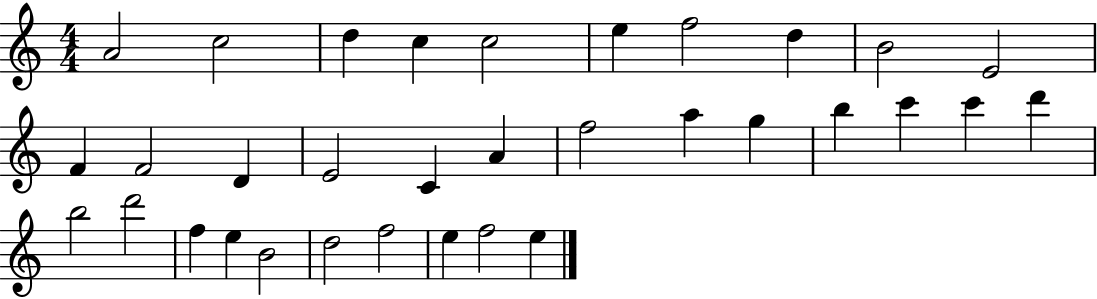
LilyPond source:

{
  \clef treble
  \numericTimeSignature
  \time 4/4
  \key c \major
  a'2 c''2 | d''4 c''4 c''2 | e''4 f''2 d''4 | b'2 e'2 | \break f'4 f'2 d'4 | e'2 c'4 a'4 | f''2 a''4 g''4 | b''4 c'''4 c'''4 d'''4 | \break b''2 d'''2 | f''4 e''4 b'2 | d''2 f''2 | e''4 f''2 e''4 | \break \bar "|."
}